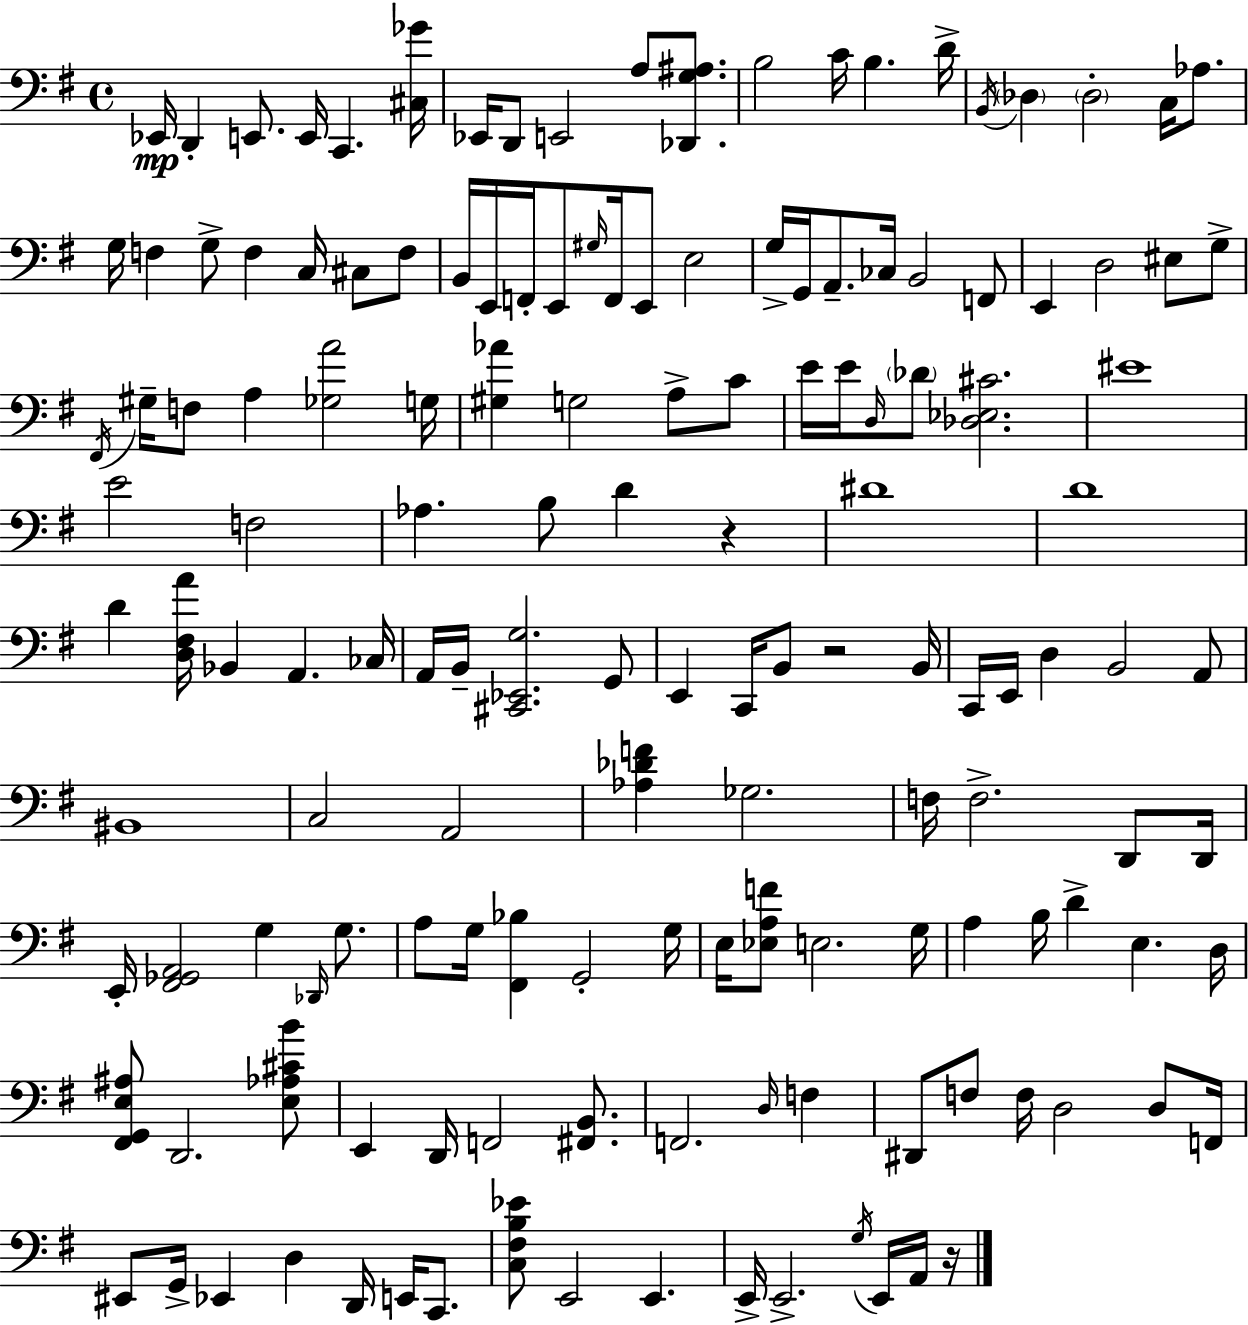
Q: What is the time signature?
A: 4/4